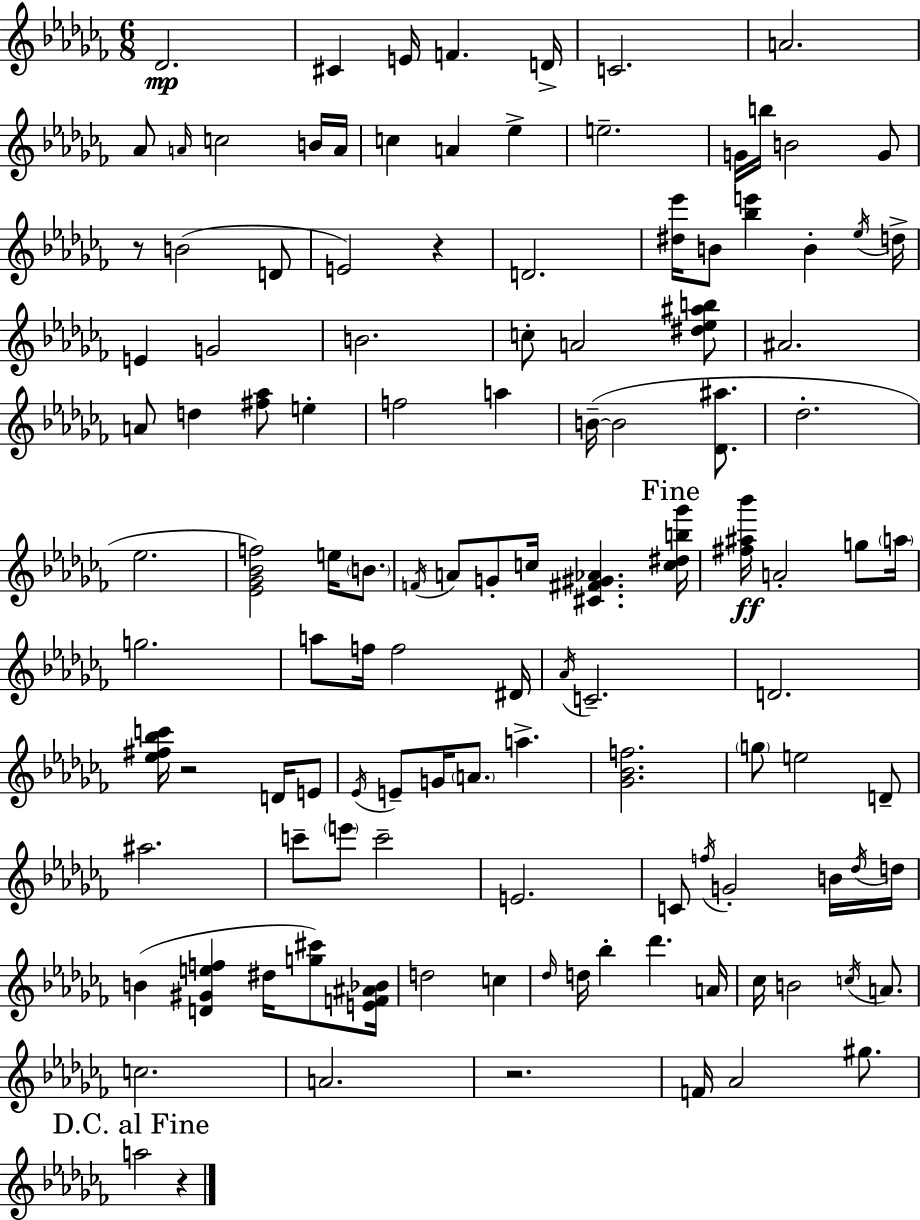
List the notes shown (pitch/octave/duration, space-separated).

Db4/h. C#4/q E4/s F4/q. D4/s C4/h. A4/h. Ab4/e {A4/s} C5/h B4/s A4/s C5/q A4/q Eb5/q E5/h. G4/s B5/s B4/h G4/e R/e B4/h D4/e E4/h R/q D4/h. [D#5,Eb6]/s B4/e [Bb5,E6]/q B4/q {Eb5/s} D5/s E4/q G4/h B4/h. C5/e A4/h [D#5,Eb5,A#5,B5]/e A#4/h. A4/e D5/q [F#5,Ab5]/e E5/q F5/h A5/q B4/s B4/h [Db4,A#5]/e. Db5/h. Eb5/h. [Eb4,Gb4,Bb4,F5]/h E5/s B4/e. {F4/s} A4/e G4/e C5/s [C#4,F#4,G#4,Ab4]/q. [C5,D#5,B5,Gb6]/s [F#5,A#5,Bb6]/s A4/h G5/e A5/s G5/h. A5/e F5/s F5/h D#4/s {Ab4/s} C4/h. D4/h. [Eb5,F#5,Bb5,C6]/s R/h D4/s E4/e {Eb4/s} E4/e G4/s A4/e. A5/q. [Gb4,Bb4,F5]/h. G5/e E5/h D4/e A#5/h. C6/e E6/e C6/h E4/h. C4/e {F5/s} G4/h B4/s {Db5/s} D5/s B4/q [D4,G#4,E5,F5]/q D#5/s [G5,C#6]/e [E4,F4,A#4,Bb4]/s D5/h C5/q {Db5/s} D5/s Bb5/q Db6/q. A4/s Cb5/s B4/h {C5/s} A4/e. C5/h. A4/h. R/h. F4/s Ab4/h G#5/e. A5/h R/q